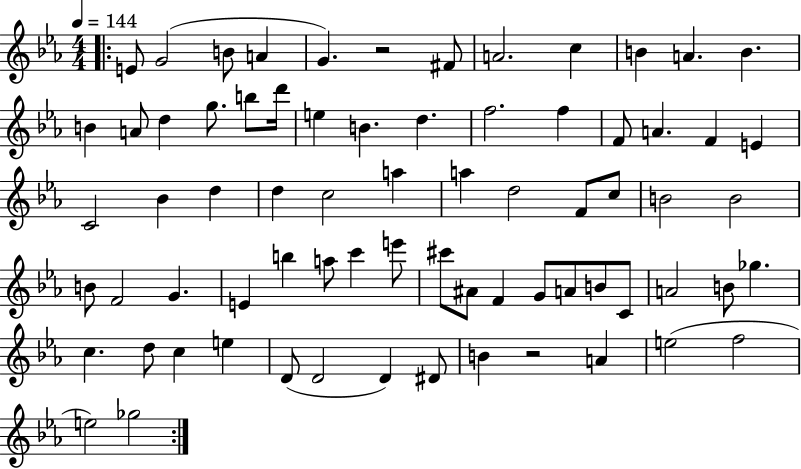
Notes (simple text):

E4/e G4/h B4/e A4/q G4/q. R/h F#4/e A4/h. C5/q B4/q A4/q. B4/q. B4/q A4/e D5/q G5/e. B5/e D6/s E5/q B4/q. D5/q. F5/h. F5/q F4/e A4/q. F4/q E4/q C4/h Bb4/q D5/q D5/q C5/h A5/q A5/q D5/h F4/e C5/e B4/h B4/h B4/e F4/h G4/q. E4/q B5/q A5/e C6/q E6/e C#6/e A#4/e F4/q G4/e A4/e B4/e C4/e A4/h B4/e Gb5/q. C5/q. D5/e C5/q E5/q D4/e D4/h D4/q D#4/e B4/q R/h A4/q E5/h F5/h E5/h Gb5/h